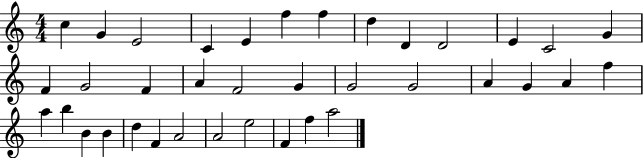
C5/q G4/q E4/h C4/q E4/q F5/q F5/q D5/q D4/q D4/h E4/q C4/h G4/q F4/q G4/h F4/q A4/q F4/h G4/q G4/h G4/h A4/q G4/q A4/q F5/q A5/q B5/q B4/q B4/q D5/q F4/q A4/h A4/h E5/h F4/q F5/q A5/h